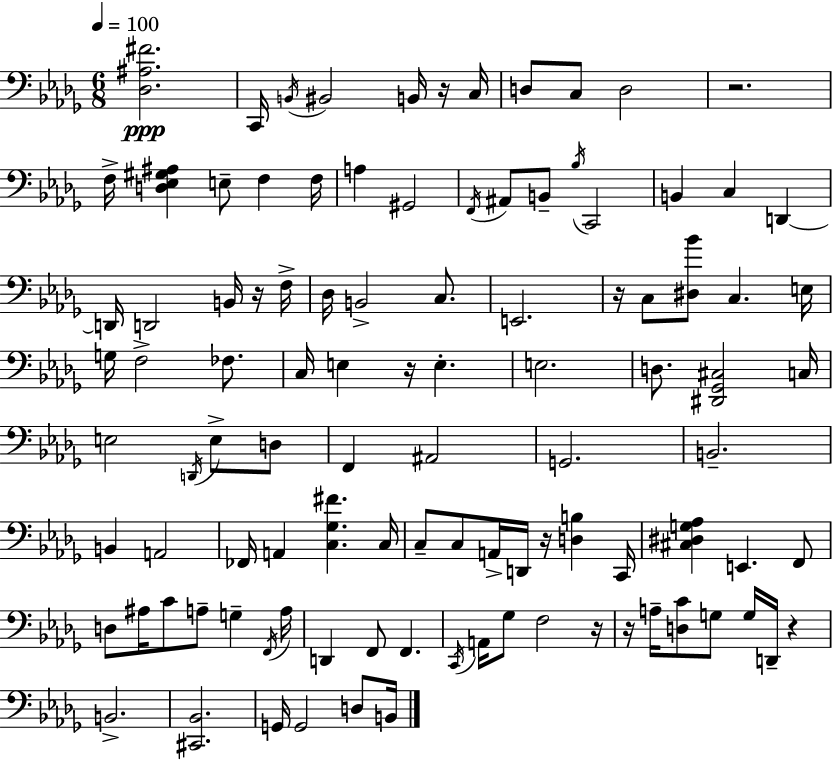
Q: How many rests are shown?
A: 9